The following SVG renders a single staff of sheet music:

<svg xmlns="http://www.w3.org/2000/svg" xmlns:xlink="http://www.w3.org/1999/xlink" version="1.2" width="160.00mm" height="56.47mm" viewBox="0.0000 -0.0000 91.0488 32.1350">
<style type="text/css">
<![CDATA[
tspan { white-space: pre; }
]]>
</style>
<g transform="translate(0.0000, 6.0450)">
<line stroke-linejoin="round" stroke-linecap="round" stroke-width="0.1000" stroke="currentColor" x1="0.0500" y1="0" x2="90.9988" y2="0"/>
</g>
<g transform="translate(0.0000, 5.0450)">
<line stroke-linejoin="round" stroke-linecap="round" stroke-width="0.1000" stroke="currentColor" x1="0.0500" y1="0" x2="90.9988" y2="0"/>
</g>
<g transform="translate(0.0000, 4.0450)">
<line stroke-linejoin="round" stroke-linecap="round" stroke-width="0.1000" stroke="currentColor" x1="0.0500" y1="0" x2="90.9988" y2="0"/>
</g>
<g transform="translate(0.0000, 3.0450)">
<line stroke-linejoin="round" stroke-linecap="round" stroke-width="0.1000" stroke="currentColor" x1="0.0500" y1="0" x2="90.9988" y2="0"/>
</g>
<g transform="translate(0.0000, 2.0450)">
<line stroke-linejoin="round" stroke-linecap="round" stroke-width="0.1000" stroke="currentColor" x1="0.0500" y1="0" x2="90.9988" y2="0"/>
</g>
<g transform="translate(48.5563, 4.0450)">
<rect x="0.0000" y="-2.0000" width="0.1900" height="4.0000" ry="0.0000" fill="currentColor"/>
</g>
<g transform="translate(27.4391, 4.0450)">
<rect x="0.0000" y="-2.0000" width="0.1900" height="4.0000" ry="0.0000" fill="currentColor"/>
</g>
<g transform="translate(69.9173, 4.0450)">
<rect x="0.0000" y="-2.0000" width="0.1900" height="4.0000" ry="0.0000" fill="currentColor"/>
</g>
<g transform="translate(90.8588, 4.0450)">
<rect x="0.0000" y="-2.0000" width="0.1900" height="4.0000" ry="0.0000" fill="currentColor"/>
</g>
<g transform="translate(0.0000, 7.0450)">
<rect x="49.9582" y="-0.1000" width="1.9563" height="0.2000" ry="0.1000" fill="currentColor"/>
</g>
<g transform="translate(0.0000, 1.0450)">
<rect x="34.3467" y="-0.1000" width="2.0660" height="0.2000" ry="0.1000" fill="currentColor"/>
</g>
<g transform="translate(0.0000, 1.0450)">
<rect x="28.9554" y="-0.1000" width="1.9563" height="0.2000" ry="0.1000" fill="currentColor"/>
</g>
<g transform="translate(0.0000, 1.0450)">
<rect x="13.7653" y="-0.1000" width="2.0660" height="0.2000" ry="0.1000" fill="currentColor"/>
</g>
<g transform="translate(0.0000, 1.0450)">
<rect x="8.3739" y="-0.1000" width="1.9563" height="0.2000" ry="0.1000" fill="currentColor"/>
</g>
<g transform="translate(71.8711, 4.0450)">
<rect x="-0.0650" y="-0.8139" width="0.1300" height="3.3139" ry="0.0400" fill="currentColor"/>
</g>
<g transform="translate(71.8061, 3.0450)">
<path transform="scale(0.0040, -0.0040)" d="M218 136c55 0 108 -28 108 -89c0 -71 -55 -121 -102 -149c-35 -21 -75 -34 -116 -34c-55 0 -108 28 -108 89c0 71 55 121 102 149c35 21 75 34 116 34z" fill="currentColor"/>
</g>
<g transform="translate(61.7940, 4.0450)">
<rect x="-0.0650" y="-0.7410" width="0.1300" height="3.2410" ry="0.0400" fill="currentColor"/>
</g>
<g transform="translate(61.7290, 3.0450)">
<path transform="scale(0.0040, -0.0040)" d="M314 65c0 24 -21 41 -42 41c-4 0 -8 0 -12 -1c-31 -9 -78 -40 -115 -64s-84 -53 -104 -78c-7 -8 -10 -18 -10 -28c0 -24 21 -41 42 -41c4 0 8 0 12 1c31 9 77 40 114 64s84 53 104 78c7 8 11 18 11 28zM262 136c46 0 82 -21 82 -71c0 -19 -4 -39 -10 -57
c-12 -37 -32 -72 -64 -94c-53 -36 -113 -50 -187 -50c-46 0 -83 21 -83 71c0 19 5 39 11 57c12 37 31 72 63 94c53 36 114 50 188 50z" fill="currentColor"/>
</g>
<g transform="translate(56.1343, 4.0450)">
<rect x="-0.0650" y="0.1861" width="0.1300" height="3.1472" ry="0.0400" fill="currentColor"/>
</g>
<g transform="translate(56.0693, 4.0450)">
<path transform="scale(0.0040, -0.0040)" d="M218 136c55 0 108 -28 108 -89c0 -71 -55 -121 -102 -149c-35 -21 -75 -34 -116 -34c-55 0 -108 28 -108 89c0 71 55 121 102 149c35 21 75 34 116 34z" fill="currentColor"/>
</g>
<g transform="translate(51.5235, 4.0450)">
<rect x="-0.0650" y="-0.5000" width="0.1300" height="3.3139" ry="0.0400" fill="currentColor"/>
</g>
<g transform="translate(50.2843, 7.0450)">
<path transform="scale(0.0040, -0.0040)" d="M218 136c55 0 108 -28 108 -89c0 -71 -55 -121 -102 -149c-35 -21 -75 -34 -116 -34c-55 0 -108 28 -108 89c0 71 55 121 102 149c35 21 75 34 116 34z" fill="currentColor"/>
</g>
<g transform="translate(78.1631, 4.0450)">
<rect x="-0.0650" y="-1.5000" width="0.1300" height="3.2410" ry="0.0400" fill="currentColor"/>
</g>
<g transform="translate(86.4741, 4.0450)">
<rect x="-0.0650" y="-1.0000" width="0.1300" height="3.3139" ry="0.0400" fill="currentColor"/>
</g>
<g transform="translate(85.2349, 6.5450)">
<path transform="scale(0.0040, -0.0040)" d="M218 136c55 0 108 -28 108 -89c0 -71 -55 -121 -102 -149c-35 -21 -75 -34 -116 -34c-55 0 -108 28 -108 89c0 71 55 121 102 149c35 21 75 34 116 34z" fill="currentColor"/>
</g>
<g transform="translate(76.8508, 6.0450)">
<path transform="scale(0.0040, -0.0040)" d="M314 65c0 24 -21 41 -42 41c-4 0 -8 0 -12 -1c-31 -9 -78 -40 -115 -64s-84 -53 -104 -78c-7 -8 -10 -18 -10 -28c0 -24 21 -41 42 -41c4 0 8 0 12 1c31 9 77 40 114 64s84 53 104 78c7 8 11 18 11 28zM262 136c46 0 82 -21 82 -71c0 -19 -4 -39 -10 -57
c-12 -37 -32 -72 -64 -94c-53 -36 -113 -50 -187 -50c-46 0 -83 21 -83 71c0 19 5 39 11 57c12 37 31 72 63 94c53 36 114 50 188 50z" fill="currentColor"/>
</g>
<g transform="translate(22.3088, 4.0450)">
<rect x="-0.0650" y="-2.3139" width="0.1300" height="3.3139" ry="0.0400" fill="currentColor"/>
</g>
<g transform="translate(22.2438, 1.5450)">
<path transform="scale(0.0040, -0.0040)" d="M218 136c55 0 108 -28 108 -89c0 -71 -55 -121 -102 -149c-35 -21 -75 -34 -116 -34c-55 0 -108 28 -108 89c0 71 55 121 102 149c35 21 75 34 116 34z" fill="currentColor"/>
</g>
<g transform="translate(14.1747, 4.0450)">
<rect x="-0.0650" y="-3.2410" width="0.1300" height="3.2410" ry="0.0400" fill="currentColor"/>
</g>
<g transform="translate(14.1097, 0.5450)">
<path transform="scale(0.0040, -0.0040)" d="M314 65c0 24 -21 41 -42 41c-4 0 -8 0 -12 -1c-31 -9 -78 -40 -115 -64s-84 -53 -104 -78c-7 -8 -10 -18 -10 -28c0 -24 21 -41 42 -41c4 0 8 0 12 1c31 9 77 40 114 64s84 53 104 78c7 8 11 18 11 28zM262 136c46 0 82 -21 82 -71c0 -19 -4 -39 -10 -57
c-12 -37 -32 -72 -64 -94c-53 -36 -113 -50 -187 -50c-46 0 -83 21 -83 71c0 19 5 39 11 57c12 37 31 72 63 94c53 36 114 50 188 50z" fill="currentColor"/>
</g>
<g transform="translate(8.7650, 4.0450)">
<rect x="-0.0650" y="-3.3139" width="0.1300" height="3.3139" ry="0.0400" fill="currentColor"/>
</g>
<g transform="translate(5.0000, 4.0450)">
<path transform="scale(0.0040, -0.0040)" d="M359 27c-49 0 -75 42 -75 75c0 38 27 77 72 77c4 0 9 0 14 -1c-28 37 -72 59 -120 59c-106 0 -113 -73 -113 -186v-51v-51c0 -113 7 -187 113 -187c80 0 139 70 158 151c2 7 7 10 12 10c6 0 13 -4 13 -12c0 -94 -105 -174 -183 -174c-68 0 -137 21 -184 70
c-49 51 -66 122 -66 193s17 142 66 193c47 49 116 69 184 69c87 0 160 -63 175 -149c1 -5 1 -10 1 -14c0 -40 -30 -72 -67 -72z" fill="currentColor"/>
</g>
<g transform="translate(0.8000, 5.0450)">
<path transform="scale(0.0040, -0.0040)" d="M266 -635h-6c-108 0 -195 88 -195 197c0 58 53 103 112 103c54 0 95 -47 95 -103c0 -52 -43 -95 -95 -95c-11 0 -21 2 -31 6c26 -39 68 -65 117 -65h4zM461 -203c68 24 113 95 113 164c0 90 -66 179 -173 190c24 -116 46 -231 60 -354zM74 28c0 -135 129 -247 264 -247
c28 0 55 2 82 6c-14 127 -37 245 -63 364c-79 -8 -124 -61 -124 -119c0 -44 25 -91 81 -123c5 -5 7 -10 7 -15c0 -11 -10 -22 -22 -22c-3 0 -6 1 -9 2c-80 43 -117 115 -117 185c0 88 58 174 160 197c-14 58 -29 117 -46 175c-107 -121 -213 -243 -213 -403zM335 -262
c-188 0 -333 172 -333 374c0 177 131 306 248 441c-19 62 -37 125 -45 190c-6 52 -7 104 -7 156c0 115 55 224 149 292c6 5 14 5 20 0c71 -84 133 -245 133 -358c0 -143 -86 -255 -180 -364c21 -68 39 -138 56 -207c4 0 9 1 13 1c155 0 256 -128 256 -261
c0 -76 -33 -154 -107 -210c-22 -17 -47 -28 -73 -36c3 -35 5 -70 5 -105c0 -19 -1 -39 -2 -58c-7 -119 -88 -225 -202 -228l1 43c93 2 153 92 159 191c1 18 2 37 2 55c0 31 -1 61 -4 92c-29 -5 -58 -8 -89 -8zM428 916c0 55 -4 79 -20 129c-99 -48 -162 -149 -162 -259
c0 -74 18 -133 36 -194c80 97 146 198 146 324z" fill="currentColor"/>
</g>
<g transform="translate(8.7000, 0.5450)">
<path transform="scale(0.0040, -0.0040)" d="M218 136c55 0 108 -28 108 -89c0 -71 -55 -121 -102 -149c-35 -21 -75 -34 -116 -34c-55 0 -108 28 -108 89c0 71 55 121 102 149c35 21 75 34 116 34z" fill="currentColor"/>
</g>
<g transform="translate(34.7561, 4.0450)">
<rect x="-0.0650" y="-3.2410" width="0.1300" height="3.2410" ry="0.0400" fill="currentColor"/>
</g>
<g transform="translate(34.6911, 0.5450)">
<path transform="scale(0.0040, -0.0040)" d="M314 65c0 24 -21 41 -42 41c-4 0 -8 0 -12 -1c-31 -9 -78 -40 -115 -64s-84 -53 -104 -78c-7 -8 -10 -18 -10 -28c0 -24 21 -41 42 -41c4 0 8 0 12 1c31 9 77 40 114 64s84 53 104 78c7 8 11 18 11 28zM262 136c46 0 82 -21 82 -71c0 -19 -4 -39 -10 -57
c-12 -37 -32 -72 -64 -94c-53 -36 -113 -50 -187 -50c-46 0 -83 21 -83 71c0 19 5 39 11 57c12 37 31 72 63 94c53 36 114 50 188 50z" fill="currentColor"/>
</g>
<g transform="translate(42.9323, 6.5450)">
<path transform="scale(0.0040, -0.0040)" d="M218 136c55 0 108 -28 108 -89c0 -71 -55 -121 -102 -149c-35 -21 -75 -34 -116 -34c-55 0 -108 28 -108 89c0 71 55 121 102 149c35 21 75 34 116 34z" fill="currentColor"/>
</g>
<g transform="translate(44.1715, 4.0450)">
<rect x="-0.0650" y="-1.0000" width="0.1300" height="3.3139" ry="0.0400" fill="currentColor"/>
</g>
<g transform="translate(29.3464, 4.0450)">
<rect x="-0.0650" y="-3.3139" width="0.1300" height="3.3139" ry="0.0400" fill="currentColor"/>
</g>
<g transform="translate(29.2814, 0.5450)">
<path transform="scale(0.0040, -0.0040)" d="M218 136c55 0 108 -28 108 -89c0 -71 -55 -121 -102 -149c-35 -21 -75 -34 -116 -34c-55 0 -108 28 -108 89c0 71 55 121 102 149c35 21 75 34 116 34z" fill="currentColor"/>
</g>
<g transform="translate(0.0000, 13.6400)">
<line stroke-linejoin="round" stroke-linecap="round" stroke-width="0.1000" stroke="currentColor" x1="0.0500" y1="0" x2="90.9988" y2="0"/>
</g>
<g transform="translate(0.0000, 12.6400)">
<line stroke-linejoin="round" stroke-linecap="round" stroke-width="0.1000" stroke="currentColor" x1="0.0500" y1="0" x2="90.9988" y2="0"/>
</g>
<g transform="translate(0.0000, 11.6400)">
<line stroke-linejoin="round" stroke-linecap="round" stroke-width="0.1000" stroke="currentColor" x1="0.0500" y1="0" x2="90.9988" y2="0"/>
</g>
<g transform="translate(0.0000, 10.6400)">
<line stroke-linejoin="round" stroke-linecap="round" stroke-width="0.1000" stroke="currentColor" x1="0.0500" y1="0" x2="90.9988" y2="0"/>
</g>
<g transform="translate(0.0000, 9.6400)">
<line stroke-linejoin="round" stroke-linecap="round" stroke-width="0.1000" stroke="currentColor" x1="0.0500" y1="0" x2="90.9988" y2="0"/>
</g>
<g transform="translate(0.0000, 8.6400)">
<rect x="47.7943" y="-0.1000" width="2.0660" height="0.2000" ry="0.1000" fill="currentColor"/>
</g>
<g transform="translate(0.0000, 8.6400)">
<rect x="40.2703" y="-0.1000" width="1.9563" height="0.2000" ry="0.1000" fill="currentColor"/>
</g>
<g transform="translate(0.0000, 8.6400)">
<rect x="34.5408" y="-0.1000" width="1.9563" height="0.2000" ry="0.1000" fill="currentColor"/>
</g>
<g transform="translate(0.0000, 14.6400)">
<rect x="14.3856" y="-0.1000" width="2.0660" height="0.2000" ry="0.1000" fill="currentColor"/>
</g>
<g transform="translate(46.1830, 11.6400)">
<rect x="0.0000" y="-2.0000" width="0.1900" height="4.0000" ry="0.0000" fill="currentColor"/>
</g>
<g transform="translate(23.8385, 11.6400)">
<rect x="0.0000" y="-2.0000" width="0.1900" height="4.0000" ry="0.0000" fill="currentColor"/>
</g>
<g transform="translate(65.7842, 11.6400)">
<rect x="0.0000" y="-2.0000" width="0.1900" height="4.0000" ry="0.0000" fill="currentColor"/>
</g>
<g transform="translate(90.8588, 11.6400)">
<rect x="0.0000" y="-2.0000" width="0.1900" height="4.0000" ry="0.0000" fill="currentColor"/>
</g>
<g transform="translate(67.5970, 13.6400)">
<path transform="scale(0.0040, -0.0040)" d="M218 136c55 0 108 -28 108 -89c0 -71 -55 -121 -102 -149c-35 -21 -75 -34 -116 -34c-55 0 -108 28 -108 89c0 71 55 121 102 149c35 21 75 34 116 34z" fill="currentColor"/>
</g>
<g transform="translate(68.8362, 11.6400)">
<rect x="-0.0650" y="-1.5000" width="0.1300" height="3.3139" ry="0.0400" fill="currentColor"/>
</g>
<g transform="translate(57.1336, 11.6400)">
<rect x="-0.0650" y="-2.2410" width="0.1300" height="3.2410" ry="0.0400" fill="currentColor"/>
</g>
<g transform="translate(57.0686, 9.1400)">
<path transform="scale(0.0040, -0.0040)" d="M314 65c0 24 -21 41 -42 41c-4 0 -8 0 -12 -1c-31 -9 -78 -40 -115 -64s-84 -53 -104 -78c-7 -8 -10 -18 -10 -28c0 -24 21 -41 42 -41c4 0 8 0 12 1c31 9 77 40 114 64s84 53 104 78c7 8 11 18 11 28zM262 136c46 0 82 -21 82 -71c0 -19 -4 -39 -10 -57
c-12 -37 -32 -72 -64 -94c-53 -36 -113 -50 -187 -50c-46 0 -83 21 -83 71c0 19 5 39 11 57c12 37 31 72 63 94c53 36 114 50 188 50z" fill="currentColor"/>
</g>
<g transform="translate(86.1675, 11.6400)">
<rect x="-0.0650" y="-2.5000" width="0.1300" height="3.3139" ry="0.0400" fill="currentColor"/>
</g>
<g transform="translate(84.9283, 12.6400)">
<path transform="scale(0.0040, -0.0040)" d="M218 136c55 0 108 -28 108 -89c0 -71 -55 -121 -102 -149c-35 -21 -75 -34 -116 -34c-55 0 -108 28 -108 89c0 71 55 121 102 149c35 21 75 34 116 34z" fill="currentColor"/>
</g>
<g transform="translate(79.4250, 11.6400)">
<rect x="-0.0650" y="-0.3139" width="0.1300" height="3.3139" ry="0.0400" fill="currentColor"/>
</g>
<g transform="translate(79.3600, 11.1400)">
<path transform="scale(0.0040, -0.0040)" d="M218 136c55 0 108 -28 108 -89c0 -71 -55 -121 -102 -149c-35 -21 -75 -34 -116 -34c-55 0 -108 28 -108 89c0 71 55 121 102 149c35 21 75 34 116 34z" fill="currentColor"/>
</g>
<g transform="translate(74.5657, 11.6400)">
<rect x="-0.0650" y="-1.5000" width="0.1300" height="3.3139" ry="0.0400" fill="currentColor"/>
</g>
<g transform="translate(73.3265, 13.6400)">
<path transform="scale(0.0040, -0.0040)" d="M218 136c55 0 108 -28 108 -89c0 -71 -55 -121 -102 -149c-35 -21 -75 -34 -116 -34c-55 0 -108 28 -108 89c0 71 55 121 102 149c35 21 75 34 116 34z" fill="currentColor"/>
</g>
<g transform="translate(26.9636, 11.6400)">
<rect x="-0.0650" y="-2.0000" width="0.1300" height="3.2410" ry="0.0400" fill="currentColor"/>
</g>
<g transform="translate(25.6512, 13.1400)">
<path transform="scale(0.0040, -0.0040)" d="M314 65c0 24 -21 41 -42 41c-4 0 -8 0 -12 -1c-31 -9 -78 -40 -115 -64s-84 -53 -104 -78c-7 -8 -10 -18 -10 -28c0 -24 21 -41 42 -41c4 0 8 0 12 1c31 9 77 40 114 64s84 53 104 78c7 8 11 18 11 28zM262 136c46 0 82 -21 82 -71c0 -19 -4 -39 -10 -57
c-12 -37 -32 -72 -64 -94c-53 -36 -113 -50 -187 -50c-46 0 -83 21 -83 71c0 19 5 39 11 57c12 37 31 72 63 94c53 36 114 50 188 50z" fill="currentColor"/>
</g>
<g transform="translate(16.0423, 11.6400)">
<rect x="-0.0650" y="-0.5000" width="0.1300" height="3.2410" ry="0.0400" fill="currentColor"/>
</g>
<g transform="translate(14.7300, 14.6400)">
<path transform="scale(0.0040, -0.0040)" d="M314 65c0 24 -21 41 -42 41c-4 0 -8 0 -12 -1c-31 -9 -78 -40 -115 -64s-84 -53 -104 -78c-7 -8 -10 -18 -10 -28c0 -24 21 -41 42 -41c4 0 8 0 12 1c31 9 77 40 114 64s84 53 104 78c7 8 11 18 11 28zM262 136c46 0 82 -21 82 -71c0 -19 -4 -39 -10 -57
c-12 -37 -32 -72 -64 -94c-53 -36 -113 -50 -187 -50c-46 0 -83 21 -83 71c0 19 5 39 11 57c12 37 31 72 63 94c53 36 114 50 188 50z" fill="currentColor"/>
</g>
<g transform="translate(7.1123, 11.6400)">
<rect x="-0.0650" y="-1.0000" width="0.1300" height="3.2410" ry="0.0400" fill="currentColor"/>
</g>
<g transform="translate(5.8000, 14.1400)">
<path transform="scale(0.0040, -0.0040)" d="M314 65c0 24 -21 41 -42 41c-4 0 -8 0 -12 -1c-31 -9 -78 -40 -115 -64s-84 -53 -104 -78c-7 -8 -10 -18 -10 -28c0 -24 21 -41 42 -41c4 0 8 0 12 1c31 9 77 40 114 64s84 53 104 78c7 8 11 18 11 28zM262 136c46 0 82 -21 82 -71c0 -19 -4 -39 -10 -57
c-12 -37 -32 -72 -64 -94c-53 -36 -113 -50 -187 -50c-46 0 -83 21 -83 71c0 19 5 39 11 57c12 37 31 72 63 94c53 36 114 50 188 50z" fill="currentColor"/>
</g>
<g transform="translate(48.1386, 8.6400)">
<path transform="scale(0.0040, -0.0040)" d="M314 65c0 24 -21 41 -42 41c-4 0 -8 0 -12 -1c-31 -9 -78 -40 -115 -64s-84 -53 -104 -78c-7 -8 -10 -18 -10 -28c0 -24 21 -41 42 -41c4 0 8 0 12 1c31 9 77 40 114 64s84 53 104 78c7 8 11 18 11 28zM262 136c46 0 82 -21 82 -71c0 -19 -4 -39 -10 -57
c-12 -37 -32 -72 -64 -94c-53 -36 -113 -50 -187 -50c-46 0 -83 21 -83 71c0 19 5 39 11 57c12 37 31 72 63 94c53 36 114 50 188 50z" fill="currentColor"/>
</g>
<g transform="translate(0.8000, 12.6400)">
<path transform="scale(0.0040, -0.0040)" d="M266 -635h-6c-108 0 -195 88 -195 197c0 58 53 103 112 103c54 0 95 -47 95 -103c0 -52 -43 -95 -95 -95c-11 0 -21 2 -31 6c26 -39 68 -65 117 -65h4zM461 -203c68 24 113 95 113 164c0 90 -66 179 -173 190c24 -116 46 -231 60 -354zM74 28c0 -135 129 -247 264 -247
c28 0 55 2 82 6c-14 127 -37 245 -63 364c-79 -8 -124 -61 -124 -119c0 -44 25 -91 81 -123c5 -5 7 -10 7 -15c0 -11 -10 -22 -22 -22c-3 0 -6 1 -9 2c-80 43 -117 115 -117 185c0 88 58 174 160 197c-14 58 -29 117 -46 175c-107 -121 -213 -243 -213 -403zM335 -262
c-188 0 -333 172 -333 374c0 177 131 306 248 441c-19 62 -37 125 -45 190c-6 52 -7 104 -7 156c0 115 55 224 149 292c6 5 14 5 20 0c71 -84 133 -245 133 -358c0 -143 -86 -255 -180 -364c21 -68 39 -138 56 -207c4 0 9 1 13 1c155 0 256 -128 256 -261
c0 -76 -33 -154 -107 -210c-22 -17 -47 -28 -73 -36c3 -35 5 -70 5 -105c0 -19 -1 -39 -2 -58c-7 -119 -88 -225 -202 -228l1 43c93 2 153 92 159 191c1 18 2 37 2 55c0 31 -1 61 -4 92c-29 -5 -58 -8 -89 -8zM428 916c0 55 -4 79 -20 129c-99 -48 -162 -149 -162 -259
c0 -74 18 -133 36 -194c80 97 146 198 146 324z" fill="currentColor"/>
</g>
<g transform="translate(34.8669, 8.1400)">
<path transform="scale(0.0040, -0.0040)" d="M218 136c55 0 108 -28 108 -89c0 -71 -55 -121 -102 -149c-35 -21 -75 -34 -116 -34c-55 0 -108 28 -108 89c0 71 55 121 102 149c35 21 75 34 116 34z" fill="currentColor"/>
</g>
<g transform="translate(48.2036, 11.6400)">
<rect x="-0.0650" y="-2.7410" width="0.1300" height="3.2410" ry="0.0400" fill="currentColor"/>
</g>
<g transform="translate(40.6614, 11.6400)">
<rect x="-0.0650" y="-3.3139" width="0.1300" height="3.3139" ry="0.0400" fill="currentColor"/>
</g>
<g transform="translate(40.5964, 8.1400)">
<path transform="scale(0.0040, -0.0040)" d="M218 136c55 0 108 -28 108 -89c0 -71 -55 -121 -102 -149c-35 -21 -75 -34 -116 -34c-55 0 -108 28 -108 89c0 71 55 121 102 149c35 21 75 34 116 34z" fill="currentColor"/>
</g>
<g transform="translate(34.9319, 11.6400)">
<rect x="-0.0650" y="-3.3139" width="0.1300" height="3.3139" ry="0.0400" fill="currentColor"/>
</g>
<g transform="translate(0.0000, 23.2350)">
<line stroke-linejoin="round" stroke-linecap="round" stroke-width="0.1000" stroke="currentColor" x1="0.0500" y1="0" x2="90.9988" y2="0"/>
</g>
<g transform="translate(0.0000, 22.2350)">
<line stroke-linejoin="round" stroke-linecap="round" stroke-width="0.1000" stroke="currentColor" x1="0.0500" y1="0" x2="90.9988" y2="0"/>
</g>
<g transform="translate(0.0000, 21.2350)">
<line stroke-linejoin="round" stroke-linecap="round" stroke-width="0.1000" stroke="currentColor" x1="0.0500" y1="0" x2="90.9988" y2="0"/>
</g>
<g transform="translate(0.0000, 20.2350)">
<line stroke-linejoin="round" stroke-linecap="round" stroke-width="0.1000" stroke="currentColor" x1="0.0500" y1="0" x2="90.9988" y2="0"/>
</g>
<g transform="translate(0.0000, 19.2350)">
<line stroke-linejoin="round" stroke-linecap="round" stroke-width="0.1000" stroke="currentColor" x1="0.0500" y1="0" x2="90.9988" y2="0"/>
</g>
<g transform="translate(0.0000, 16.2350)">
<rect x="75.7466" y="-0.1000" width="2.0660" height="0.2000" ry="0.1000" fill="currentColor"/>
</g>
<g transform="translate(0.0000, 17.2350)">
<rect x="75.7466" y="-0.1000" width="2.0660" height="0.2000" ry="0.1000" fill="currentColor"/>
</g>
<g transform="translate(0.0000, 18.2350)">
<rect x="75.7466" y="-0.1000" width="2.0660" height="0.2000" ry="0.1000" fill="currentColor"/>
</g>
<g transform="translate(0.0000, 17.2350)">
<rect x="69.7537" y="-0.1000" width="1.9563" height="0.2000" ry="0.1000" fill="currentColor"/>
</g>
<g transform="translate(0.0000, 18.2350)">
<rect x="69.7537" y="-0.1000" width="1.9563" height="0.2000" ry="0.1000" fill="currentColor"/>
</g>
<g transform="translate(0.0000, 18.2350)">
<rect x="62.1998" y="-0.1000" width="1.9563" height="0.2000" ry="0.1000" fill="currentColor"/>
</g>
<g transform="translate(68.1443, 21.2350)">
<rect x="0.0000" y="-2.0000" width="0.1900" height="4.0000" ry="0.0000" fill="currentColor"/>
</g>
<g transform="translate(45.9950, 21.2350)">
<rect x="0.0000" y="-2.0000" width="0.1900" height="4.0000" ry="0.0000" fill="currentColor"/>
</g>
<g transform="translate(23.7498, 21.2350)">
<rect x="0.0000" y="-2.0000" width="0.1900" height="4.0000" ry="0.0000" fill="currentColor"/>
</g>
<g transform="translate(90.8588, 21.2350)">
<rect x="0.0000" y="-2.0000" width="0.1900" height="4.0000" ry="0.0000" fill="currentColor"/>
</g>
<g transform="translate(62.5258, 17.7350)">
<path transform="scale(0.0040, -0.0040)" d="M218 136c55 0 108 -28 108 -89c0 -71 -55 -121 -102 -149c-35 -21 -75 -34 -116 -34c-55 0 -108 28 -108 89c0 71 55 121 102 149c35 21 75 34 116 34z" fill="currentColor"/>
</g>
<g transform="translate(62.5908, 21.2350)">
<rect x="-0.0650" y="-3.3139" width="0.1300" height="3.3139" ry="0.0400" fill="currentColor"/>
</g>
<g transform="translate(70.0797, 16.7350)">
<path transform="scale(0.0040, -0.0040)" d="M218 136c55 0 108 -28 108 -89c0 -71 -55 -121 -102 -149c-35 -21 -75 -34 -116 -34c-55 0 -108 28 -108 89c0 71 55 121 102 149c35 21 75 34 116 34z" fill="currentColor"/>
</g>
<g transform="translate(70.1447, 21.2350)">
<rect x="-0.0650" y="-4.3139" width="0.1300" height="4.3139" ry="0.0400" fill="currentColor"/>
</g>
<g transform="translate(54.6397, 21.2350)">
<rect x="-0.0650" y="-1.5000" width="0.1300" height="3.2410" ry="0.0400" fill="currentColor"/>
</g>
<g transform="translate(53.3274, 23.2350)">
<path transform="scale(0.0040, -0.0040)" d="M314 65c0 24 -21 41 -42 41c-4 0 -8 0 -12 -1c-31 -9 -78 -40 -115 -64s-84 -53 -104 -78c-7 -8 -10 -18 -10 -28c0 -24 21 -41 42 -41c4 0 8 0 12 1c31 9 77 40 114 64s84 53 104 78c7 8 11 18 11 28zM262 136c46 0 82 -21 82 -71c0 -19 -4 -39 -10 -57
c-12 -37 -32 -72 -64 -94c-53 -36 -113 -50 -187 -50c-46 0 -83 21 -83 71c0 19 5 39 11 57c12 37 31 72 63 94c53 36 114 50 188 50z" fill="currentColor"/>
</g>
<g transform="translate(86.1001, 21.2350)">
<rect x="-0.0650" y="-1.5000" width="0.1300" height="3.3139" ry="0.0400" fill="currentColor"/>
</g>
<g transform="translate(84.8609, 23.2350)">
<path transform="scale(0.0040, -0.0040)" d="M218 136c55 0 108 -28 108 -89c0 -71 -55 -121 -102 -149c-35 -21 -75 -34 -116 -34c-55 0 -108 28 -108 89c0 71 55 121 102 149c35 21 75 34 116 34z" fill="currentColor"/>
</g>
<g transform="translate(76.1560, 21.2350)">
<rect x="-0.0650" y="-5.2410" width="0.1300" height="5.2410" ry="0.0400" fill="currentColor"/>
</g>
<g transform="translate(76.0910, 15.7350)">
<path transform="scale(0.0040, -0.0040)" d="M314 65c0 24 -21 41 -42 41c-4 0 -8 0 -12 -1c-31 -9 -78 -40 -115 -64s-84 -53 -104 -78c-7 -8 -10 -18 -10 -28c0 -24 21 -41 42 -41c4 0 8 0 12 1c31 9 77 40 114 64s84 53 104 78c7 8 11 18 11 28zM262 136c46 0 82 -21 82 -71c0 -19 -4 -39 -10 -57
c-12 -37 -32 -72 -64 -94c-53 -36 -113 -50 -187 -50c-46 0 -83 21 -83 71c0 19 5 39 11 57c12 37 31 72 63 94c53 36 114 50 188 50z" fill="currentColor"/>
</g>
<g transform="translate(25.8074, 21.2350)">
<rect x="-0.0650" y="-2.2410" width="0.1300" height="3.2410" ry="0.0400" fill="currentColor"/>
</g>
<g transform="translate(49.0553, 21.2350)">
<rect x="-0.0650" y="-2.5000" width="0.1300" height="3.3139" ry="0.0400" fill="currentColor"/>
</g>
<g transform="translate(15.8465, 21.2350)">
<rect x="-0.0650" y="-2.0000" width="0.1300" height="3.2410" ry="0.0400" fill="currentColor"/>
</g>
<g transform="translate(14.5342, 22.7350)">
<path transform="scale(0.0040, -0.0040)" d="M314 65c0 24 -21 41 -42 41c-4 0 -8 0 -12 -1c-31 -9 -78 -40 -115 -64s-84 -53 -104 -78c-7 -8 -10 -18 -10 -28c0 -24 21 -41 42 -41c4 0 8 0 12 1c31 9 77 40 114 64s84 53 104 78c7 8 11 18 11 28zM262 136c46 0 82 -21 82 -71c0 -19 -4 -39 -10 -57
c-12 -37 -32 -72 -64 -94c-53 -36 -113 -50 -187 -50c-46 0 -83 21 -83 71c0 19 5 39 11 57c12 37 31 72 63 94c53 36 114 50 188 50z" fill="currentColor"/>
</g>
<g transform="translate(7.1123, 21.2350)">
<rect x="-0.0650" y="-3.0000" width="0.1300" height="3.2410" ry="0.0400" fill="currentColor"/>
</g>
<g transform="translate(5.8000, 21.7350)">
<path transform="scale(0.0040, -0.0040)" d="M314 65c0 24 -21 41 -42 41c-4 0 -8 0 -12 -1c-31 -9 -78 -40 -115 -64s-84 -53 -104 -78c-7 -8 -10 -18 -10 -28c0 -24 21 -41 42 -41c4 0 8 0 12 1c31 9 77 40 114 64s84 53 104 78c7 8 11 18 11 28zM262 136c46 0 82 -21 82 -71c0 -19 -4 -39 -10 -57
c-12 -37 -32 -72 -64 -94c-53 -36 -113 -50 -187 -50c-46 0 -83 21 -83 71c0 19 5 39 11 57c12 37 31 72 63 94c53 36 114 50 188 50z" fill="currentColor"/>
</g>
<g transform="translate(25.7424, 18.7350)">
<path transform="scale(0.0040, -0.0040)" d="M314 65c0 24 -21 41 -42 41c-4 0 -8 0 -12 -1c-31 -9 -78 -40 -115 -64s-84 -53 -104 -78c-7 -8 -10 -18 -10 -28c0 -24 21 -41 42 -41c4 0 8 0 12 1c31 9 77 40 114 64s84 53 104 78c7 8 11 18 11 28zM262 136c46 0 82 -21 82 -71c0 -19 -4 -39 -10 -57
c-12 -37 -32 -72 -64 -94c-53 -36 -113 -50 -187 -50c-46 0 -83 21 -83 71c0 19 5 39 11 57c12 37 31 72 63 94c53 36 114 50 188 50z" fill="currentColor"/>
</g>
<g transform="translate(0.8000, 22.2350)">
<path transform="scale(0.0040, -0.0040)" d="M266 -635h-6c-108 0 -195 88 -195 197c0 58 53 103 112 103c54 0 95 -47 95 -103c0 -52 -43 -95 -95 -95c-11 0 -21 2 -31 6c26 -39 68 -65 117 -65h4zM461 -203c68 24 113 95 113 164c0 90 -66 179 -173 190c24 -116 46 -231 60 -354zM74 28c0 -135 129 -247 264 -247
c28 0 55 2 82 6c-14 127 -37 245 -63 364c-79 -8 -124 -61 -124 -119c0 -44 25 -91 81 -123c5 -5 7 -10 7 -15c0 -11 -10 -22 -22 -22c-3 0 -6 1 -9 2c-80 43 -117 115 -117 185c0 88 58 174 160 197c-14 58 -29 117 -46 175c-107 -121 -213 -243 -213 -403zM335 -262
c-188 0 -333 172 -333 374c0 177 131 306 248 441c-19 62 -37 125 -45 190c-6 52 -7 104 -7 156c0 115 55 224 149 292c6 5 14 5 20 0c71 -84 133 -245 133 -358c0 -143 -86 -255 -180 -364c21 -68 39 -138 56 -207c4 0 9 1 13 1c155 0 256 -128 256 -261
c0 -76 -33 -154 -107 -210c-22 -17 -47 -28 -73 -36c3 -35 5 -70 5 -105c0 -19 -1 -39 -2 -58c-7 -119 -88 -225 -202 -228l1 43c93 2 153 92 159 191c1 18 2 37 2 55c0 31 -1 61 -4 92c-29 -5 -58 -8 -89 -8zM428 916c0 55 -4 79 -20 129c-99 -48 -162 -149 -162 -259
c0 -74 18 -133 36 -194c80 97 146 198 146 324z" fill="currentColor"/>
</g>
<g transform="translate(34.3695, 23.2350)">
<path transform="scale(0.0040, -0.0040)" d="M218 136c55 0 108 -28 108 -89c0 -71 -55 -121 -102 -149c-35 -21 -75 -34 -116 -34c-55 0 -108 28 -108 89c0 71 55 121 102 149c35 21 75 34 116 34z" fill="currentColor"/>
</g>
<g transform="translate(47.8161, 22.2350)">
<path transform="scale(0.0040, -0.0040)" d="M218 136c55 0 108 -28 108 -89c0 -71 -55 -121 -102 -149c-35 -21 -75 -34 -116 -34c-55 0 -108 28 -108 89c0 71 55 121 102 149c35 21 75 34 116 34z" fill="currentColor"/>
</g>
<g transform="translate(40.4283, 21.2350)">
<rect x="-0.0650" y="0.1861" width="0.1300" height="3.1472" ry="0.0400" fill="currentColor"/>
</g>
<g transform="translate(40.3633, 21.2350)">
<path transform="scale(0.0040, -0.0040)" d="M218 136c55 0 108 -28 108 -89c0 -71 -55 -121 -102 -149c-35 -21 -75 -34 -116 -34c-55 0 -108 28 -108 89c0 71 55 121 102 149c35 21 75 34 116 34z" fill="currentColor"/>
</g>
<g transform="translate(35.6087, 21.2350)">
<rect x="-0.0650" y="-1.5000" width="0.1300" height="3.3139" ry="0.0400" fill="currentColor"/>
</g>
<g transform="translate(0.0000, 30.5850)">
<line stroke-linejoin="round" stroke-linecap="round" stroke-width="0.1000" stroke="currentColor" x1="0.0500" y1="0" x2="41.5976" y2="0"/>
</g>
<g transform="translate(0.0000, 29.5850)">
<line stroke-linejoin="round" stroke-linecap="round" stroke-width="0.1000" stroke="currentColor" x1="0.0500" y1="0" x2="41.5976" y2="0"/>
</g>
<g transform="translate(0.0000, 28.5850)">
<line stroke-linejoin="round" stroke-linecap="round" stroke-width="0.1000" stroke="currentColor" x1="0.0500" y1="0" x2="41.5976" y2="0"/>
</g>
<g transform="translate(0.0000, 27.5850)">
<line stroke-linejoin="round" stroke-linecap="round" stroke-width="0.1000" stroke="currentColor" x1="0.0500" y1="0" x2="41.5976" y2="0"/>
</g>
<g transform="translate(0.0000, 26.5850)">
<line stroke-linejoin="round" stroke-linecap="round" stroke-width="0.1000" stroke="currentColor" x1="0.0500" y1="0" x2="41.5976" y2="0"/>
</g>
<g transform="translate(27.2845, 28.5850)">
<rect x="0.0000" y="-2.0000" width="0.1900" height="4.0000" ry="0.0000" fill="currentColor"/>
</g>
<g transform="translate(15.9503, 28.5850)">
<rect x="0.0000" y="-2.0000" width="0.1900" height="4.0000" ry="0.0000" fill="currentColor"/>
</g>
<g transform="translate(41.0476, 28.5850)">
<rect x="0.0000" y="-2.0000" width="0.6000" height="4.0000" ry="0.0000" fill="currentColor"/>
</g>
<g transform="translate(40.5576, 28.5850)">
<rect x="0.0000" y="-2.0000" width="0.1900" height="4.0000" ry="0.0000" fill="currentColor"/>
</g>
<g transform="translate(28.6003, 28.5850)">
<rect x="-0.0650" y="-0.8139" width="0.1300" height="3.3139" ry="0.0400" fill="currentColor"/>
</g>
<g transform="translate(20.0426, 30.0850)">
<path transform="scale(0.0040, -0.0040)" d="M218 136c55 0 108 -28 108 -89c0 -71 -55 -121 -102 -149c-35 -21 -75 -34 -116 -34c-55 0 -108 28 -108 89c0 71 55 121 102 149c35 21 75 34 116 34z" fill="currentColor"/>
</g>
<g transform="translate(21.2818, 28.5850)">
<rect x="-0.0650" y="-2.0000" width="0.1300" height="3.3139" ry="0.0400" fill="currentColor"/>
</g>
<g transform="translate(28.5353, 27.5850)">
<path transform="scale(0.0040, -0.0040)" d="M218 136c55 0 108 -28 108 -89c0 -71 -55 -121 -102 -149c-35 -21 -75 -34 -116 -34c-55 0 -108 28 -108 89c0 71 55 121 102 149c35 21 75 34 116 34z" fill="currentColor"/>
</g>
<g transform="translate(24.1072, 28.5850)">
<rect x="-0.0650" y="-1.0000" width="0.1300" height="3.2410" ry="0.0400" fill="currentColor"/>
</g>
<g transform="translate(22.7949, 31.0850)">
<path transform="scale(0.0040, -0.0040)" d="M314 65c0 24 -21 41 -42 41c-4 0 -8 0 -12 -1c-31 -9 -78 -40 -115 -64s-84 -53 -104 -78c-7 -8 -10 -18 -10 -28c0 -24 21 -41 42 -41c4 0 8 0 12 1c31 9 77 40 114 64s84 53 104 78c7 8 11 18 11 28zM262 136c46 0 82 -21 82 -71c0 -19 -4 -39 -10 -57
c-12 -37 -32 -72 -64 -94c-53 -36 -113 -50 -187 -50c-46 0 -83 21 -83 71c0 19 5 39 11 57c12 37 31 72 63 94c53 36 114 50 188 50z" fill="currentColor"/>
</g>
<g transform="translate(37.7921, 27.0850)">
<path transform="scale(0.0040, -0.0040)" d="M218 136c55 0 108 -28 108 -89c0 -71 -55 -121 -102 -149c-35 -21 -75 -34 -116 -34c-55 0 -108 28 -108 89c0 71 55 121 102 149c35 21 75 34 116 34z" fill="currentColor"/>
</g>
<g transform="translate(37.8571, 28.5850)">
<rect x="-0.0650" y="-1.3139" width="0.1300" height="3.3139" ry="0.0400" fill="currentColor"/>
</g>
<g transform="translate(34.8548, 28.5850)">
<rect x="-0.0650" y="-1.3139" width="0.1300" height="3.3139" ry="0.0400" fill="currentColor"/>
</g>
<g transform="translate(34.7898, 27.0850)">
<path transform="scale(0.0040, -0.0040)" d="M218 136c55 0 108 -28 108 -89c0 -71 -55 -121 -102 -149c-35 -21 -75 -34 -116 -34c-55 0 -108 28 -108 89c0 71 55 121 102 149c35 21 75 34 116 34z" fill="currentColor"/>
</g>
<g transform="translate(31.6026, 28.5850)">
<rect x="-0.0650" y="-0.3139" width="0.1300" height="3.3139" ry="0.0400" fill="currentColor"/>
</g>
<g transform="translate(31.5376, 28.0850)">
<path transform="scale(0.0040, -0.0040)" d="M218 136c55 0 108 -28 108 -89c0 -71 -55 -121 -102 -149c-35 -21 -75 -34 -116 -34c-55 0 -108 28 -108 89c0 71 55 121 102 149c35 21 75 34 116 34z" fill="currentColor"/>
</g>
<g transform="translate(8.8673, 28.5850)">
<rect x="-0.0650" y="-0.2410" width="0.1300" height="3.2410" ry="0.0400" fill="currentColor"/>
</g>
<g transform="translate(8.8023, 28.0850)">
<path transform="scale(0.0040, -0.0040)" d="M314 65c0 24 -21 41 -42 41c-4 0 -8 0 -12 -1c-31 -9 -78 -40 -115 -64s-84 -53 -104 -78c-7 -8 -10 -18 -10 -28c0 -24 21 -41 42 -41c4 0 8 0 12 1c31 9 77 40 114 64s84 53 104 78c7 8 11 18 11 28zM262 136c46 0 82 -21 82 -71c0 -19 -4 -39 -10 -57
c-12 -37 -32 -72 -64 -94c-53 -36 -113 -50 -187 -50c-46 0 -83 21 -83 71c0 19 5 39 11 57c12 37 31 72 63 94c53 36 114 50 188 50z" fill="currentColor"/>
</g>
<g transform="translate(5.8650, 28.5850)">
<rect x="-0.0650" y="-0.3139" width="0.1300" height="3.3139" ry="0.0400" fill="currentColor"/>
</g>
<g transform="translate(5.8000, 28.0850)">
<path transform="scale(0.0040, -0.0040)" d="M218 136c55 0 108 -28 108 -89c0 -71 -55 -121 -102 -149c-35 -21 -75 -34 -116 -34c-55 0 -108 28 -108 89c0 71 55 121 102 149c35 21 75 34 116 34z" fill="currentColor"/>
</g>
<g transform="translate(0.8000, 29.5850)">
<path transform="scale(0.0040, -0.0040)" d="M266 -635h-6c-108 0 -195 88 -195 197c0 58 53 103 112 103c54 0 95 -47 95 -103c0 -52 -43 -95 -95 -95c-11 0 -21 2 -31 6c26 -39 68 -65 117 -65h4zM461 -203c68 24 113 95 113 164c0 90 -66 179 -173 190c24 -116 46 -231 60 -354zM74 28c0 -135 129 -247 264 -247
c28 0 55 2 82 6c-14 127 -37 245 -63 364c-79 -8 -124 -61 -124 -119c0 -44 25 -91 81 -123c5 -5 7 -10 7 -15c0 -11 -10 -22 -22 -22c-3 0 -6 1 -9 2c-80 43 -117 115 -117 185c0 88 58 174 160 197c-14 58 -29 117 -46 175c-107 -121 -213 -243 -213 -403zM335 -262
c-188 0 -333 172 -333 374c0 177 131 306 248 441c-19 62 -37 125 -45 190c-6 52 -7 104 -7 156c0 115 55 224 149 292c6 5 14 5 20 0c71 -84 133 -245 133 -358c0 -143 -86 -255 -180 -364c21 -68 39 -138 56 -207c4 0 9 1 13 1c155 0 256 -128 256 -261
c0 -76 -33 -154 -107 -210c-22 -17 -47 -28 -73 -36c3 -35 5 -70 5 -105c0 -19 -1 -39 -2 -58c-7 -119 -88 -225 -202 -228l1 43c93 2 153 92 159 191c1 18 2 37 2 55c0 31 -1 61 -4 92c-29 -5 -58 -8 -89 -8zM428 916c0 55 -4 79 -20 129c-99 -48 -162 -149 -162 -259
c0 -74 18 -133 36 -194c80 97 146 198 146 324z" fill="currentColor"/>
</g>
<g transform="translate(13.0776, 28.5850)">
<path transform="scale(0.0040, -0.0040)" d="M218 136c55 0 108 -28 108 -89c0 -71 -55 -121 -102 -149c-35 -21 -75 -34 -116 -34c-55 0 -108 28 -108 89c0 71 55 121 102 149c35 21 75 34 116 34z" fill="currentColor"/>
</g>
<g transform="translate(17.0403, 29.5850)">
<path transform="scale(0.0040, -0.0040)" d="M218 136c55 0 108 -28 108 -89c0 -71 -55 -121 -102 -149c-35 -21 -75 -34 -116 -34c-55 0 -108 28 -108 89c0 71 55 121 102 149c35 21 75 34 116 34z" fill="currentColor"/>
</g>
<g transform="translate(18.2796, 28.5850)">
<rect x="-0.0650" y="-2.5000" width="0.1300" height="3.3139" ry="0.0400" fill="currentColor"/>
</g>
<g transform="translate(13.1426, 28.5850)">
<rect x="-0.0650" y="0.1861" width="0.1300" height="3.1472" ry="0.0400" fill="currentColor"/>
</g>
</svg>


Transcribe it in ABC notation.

X:1
T:
M:C
L:1/8
K:C
b2 b4 g2 | b2 b4 D2 | C2 B2 d4 | d2 E4 D2 |
D4 C4 | F4 b2 b2 | a4 g4 | E2 E2 c2 G2 |
A4 F4 | g4 E2 B2 | G2 E4 b2 | d'2 f'4 E2 |
c2 c4 B2 | G2 F2 D4 | d2 c2 e2 e2 |]